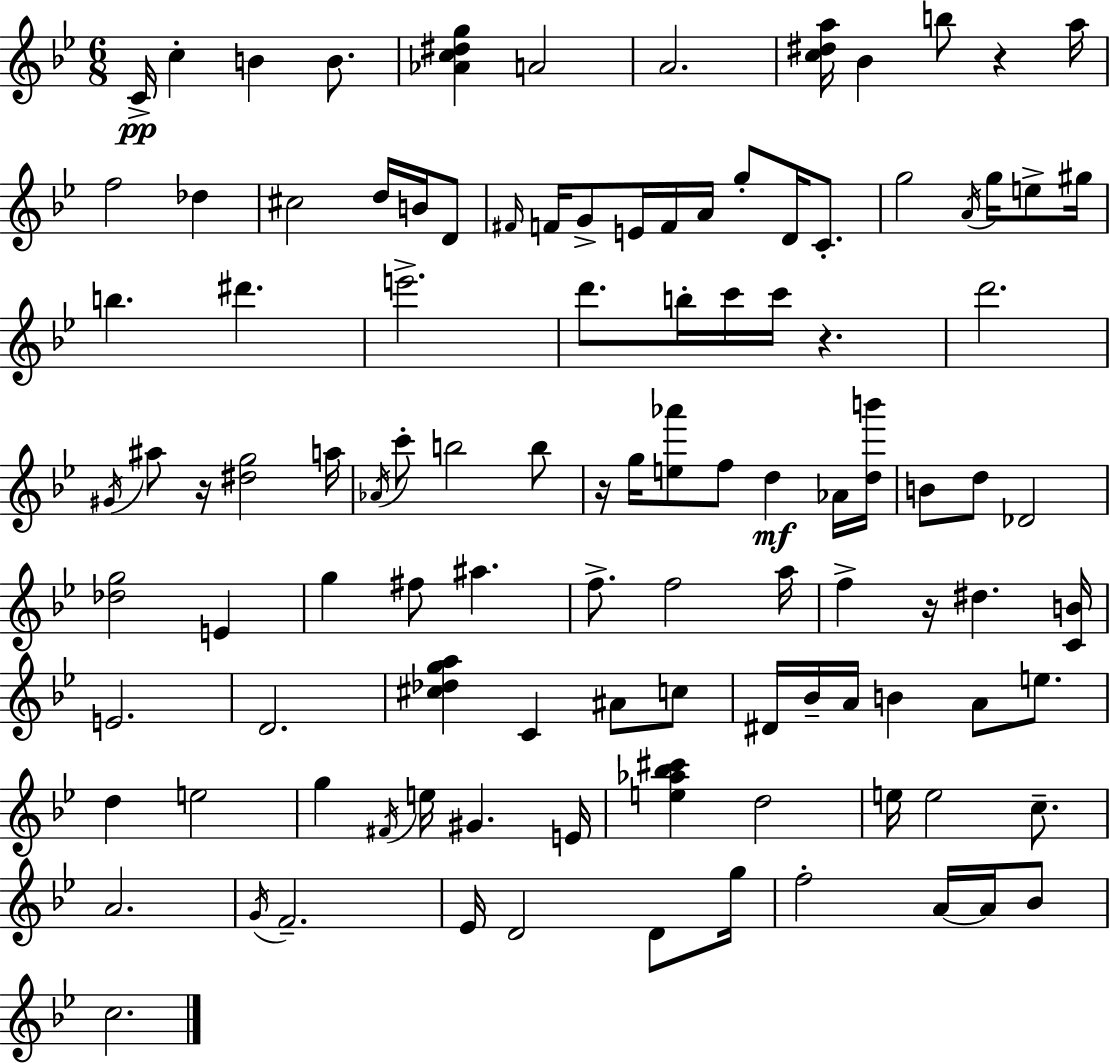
X:1
T:
M:6/8
L:1/8
K:Bb
!pp!!accent!C/2 .c2 =B2 =B3/2 | [_Ac^dg]2 =A4 | A6 | [c^da]/2 B2 =b z2 a/2 |
f4 _d2 | ^c4 d/2 =B/2 D | {^F/2} =F/2 !accent!G =E/2 =F/2 A/2 .g D/2 .C3/2 | g4 {/A/2} g/2 !accent!=e ^g/2 |
=b3 ^d'3 | !accent!=e'6 | d'3/2 .=b/2 c'/2 c'/2 z3 | d'6 |
{/^G/2} ^a z/2 [^d=g]4 =a/2 | {/_A/2} .c' =b4 =b | z/2 g/2 [=e_a'] f !mf!d2 _A/2 [d=b']/2 | =B d _D4 |
[_dg]4 =E2 | g2 ^f ^a3 | !accent!f3/2 f4 a/2 | !accent!f2 z/2 ^d3 [C=B]/2 |
=E6 | D6 | [^c_dga]2 =C2 ^A =c | ^D/2 !tenuto!B/2 A/2 =B2 A =e3/2 |
d2 =e4 | g2 {/^F/2} =e/2 ^G3 =E/2 | [=e_ab^c']2 d4 | =e/2 =e4 !tenuto!c3/2 |
A6 | {/G/2} !tenuto!F6 | E/2 D4 D g/2 | .f4 A/2- A/2 B |
c6 |]